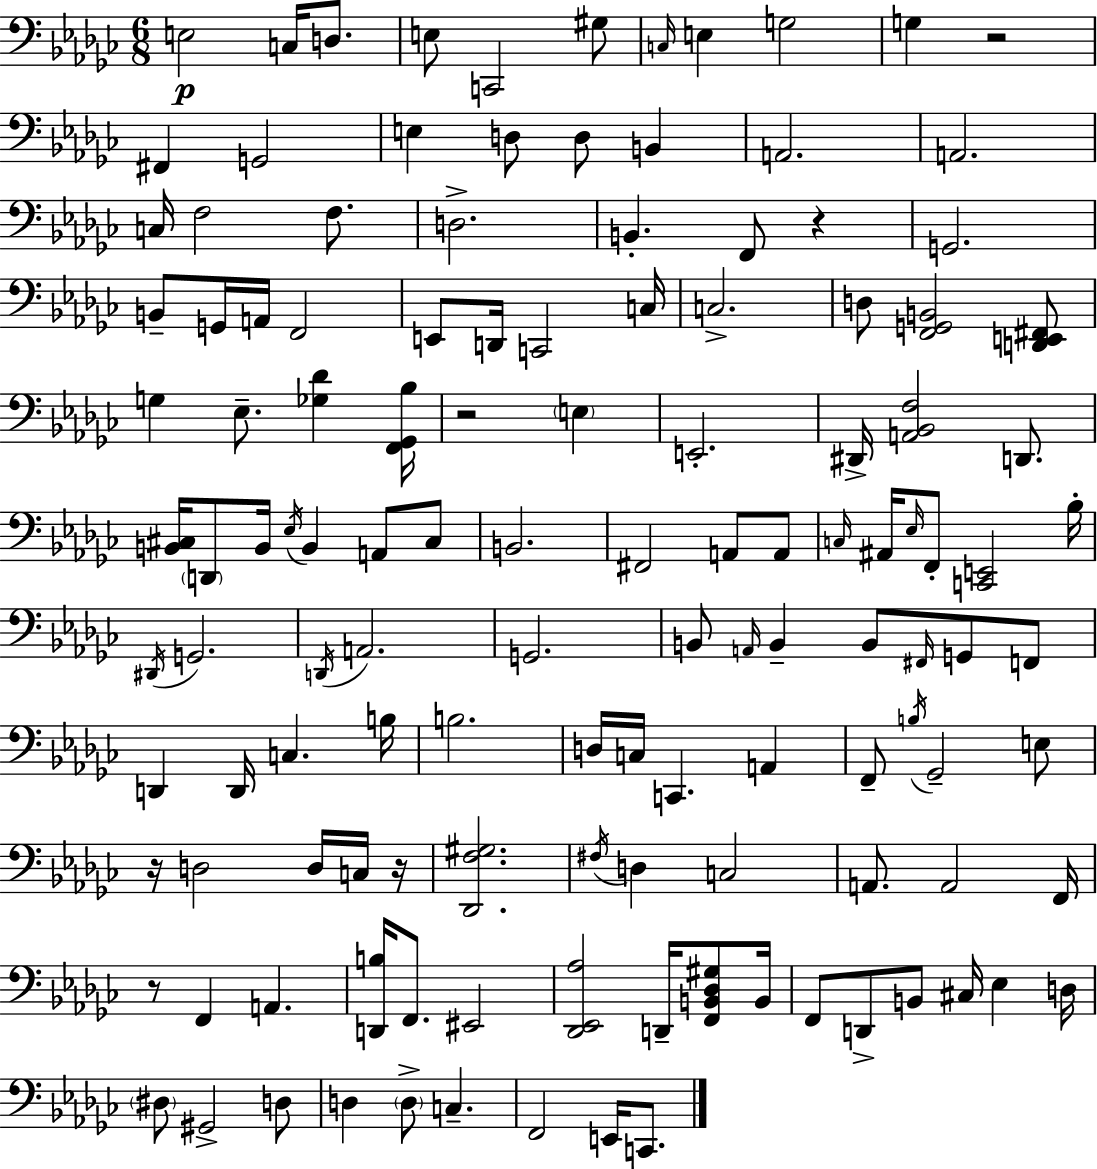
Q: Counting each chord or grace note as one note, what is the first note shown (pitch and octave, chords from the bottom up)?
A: E3